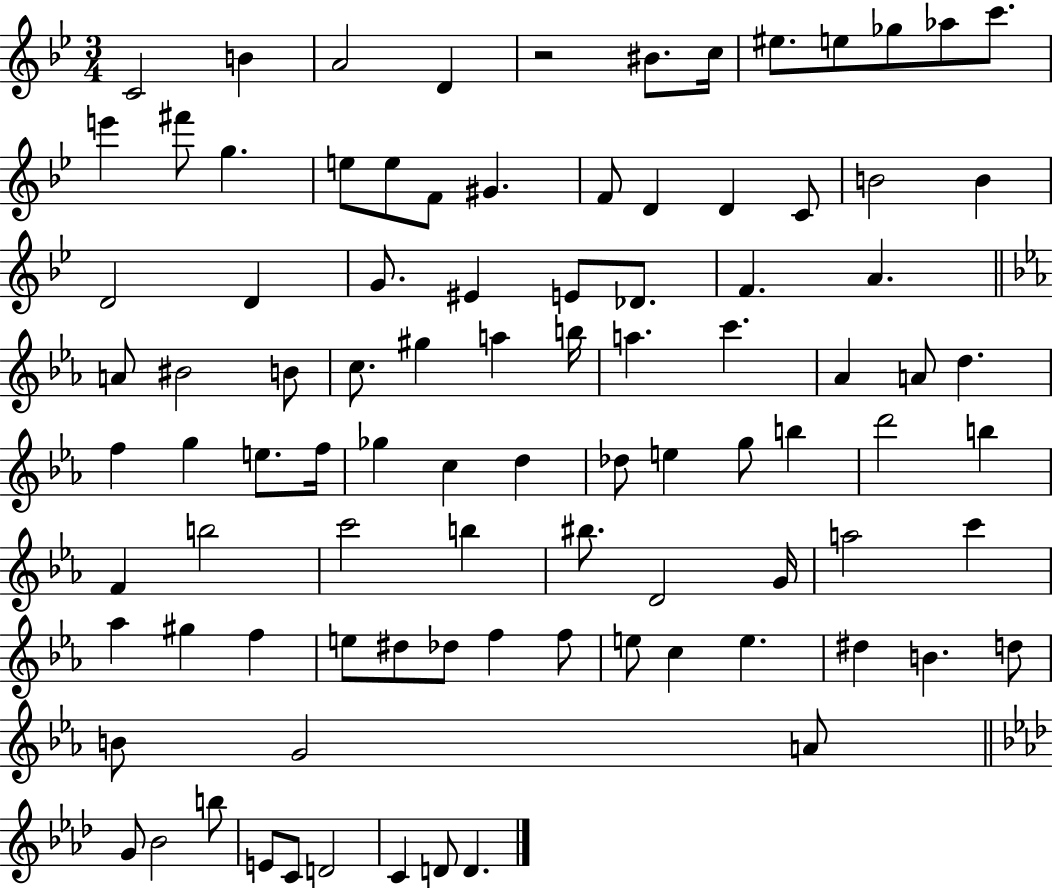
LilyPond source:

{
  \clef treble
  \numericTimeSignature
  \time 3/4
  \key bes \major
  c'2 b'4 | a'2 d'4 | r2 bis'8. c''16 | eis''8. e''8 ges''8 aes''8 c'''8. | \break e'''4 fis'''8 g''4. | e''8 e''8 f'8 gis'4. | f'8 d'4 d'4 c'8 | b'2 b'4 | \break d'2 d'4 | g'8. eis'4 e'8 des'8. | f'4. a'4. | \bar "||" \break \key c \minor a'8 bis'2 b'8 | c''8. gis''4 a''4 b''16 | a''4. c'''4. | aes'4 a'8 d''4. | \break f''4 g''4 e''8. f''16 | ges''4 c''4 d''4 | des''8 e''4 g''8 b''4 | d'''2 b''4 | \break f'4 b''2 | c'''2 b''4 | bis''8. d'2 g'16 | a''2 c'''4 | \break aes''4 gis''4 f''4 | e''8 dis''8 des''8 f''4 f''8 | e''8 c''4 e''4. | dis''4 b'4. d''8 | \break b'8 g'2 a'8 | \bar "||" \break \key f \minor g'8 bes'2 b''8 | e'8 c'8 d'2 | c'4 d'8 d'4. | \bar "|."
}